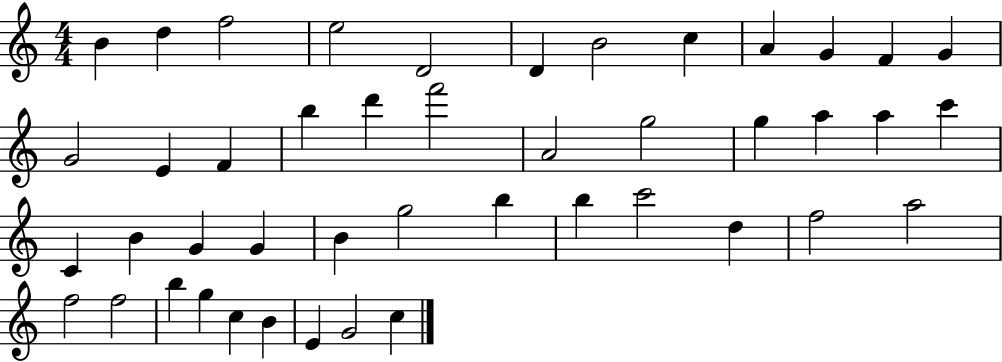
{
  \clef treble
  \numericTimeSignature
  \time 4/4
  \key c \major
  b'4 d''4 f''2 | e''2 d'2 | d'4 b'2 c''4 | a'4 g'4 f'4 g'4 | \break g'2 e'4 f'4 | b''4 d'''4 f'''2 | a'2 g''2 | g''4 a''4 a''4 c'''4 | \break c'4 b'4 g'4 g'4 | b'4 g''2 b''4 | b''4 c'''2 d''4 | f''2 a''2 | \break f''2 f''2 | b''4 g''4 c''4 b'4 | e'4 g'2 c''4 | \bar "|."
}